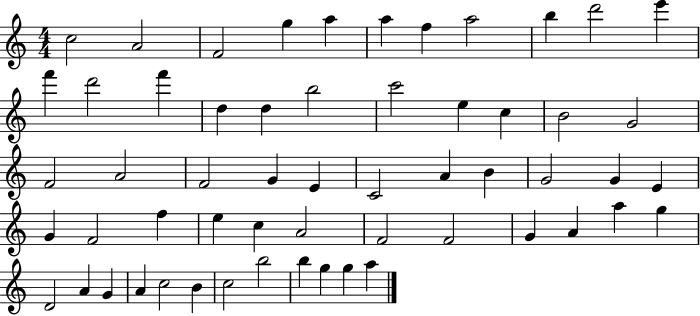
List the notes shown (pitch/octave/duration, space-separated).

C5/h A4/h F4/h G5/q A5/q A5/q F5/q A5/h B5/q D6/h E6/q F6/q D6/h F6/q D5/q D5/q B5/h C6/h E5/q C5/q B4/h G4/h F4/h A4/h F4/h G4/q E4/q C4/h A4/q B4/q G4/h G4/q E4/q G4/q F4/h F5/q E5/q C5/q A4/h F4/h F4/h G4/q A4/q A5/q G5/q D4/h A4/q G4/q A4/q C5/h B4/q C5/h B5/h B5/q G5/q G5/q A5/q